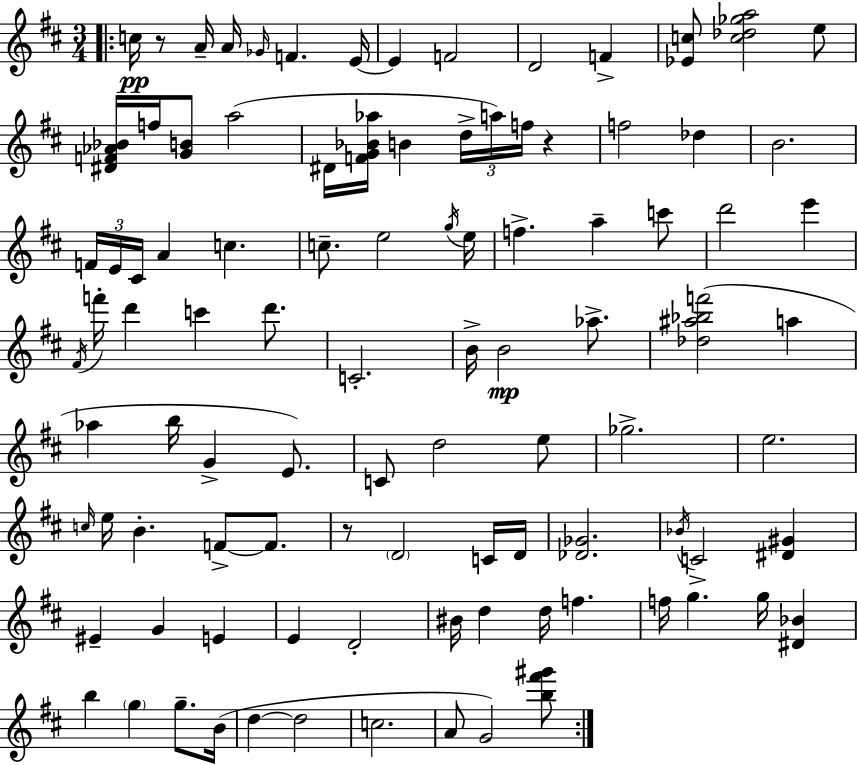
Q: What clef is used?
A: treble